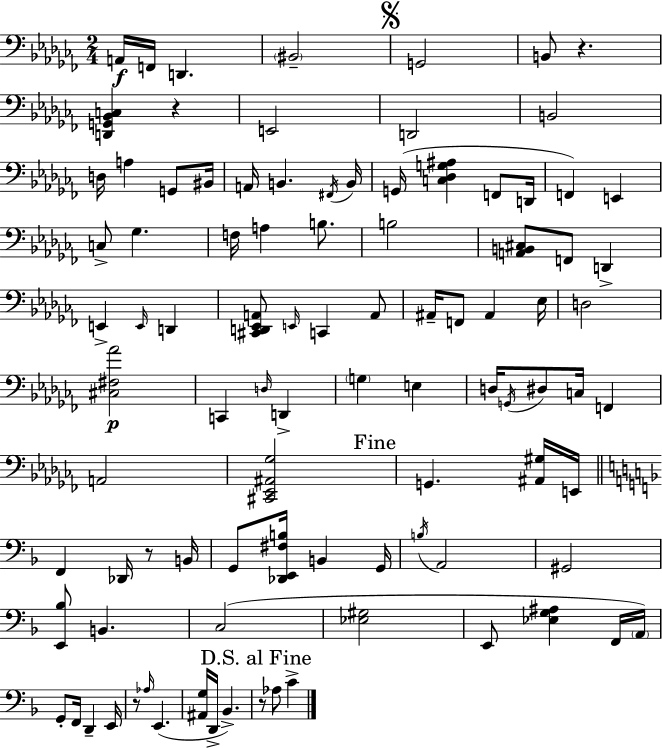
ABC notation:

X:1
T:
M:2/4
L:1/8
K:Abm clef=bass
!f!=A,,/2 =F,,/2 =D,,3 | !tenuto!^B,,4 !segno!| =G,,4 | =B,, z3 |
[=D,,=G,,B,,=C,]2 z2 | =E,,4 | =D,,4 | =B,,4 |
=D,/2 =A,2 =G,, ^B,,/2 | =A,,/2 =B,,3 {/^F,,/2} =B,,/2 | (=G,,/2 [=C,D,=G,^A,]2 =F,, =D,,/2 | =F,,2) =E,,2 |
!accent!=C, G,3 | =F,/2 =A,2 =B,3/2 | =B,4 | [=A,,=B,,^C,] =F,, !accent!=D,,2 |
!accent!=E,,2 {=E,,/2} =D,,2 | [^C,,=D,,E,,=A,,] {=E,,/2} =C,,2 =A,, | !tenuto!^A,,/2 =F,, ^A,,2 E,/2 | =D,4 |
!p![^C,^F,A]4 | =C,,2 {=D,/2} !accent!=D,,2 | =G,2 =E,2 | =D,/2 {/=G,,/2} ^D, =C,/2 =F,,2 |
=A,,4 | [^C,,E,,^A,,G,]4 "^Fine"| =G,,3 [^A,,^G,]/2 =E,,/2 ||
K:F clef=bass
F,,2 _D,,/2 z =B,,/2 | G,, [_D,,E,,^F,=B,]/2 =B,,2 G,,/2 | {/=B,/2} A,,4 | ^G,,4 |
[E,,B,] =B,,3 | (C,4 | [_E,^G,]4 | E,, [_E,G,^A,]2 F,,/2 =A,,/2) |
.G,, F,,/2 !tenuto!D,,2 E,,/2 | z {_A,/2} (E,,3 | [^A,,G,]/2 !accent!D,,/2 !accent!B,,3) | z _A, !accent!C2 "^D.S. al Fine"|]